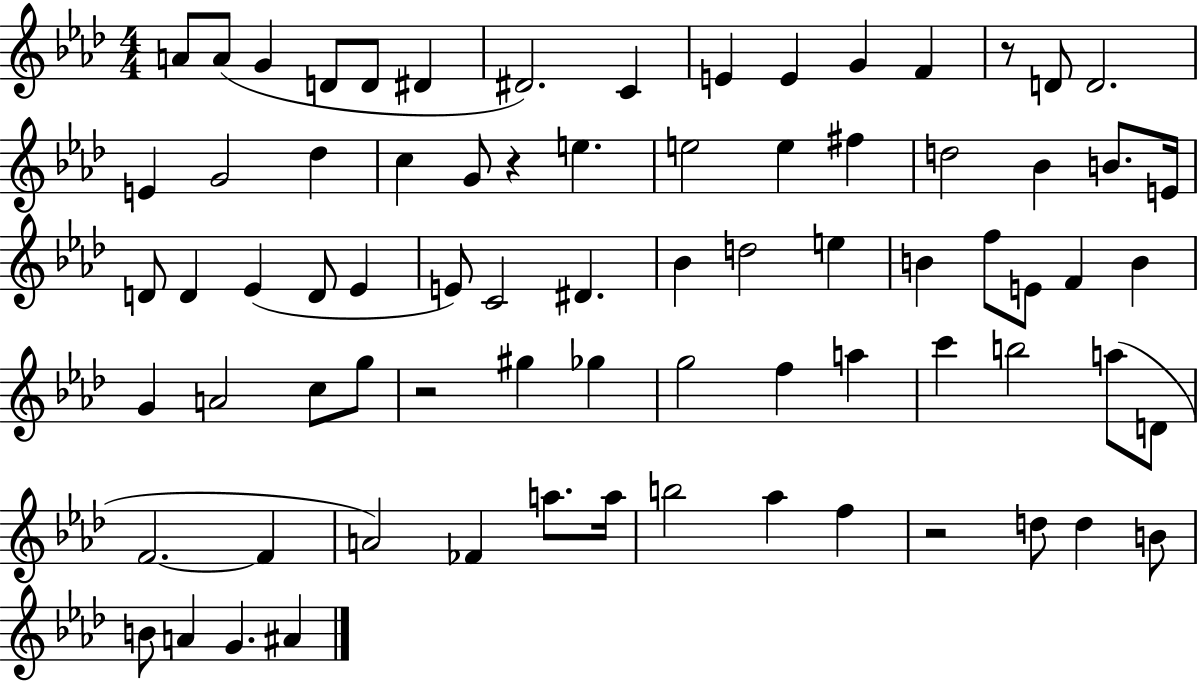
{
  \clef treble
  \numericTimeSignature
  \time 4/4
  \key aes \major
  a'8 a'8( g'4 d'8 d'8 dis'4 | dis'2.) c'4 | e'4 e'4 g'4 f'4 | r8 d'8 d'2. | \break e'4 g'2 des''4 | c''4 g'8 r4 e''4. | e''2 e''4 fis''4 | d''2 bes'4 b'8. e'16 | \break d'8 d'4 ees'4( d'8 ees'4 | e'8) c'2 dis'4. | bes'4 d''2 e''4 | b'4 f''8 e'8 f'4 b'4 | \break g'4 a'2 c''8 g''8 | r2 gis''4 ges''4 | g''2 f''4 a''4 | c'''4 b''2 a''8( d'8 | \break f'2.~ f'4 | a'2) fes'4 a''8. a''16 | b''2 aes''4 f''4 | r2 d''8 d''4 b'8 | \break b'8 a'4 g'4. ais'4 | \bar "|."
}